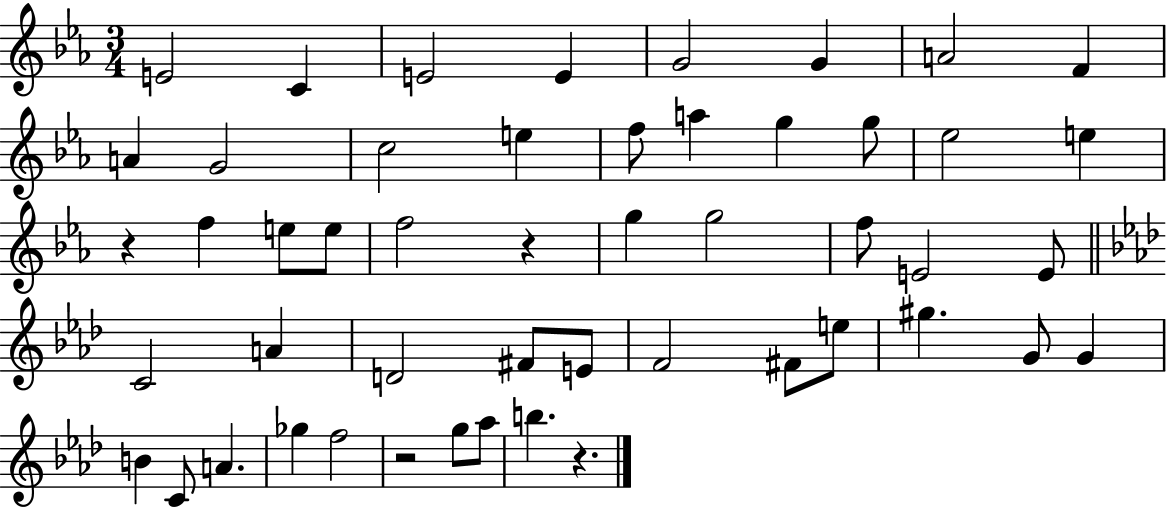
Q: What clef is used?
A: treble